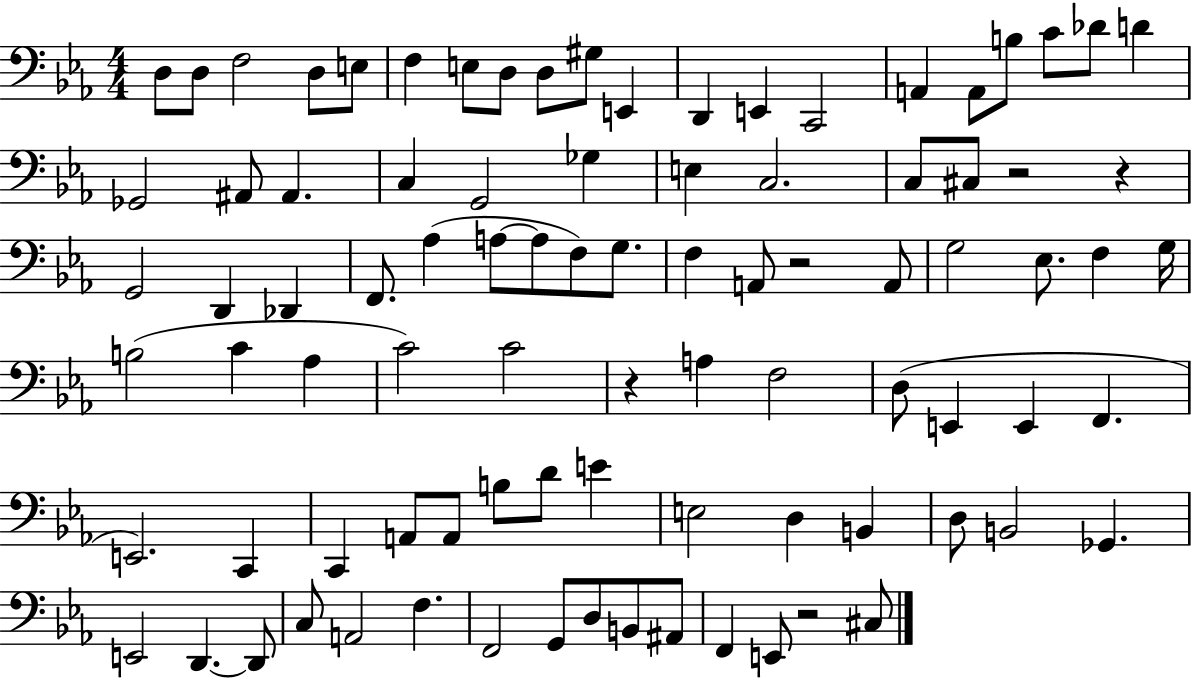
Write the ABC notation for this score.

X:1
T:
M:4/4
L:1/8
K:Eb clef=bass
D, D, F,4 D, =E, | F,2 =E, D, D, ^G, =E,,2 | D,,2 =E,,2 C,,4 | =A,,2 =A,, =B, C _D =D2 |
_G,,4 ^A,, ^A,,3 | C,2 G,,4 _G,2 | =E,2 C,6 | C, ^C, z4 z2 |
G,,4 D,,2 _D,,2 | F,,3/2 (A,2 =A,- =A, F,) G,3/2 | F,2 =A,, z4 =A,, | G,4 E,3/2 F,2 G,/2 |
(=B,4 C2 A,2 | C4) C4 | z2 =A,2 F,4 | (D, =E,,2 =E,,2 F,,3 |
=E,,6) C,,2 | C,,2 =A,, =A,, =B, D =E2 | =E,4 D,2 =B,,2 | D, =B,,4 _G,,3 |
=E,,4 D,,3- D,, | C, =A,,4 F,3 | F,,4 G,, D, =B,, ^A,, | F,,2 =E,, z4 ^C, |]